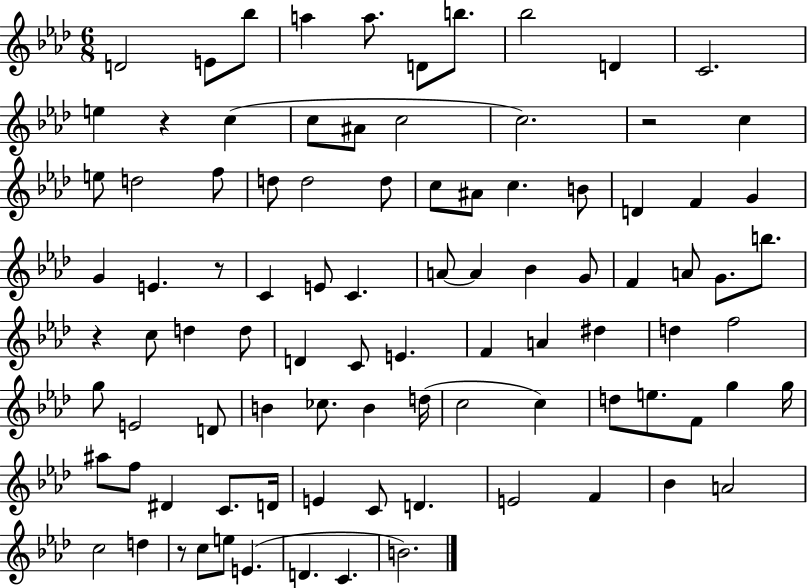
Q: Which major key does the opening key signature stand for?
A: Ab major